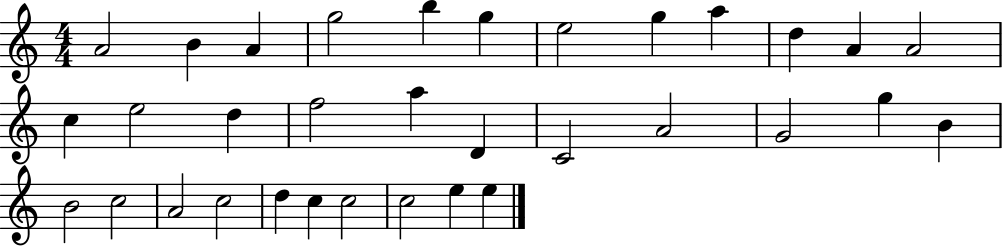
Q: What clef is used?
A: treble